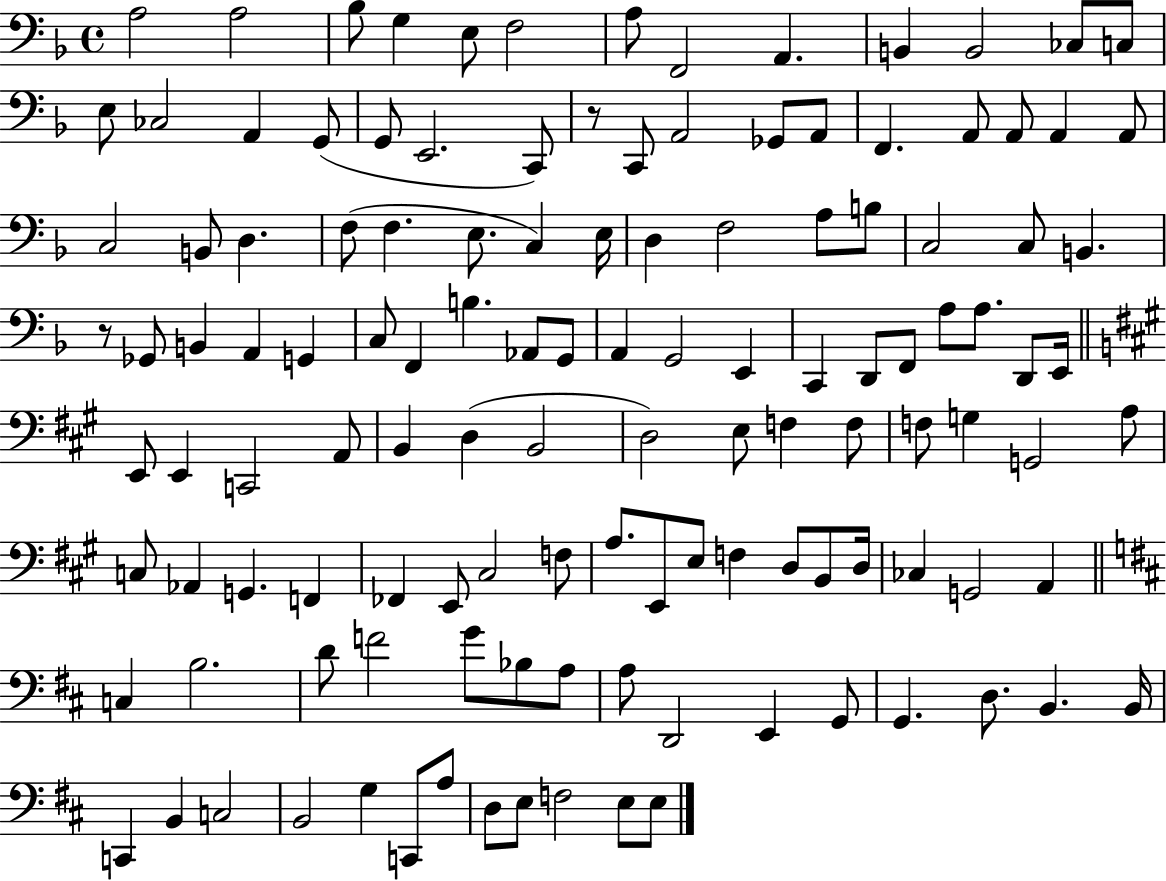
A3/h A3/h Bb3/e G3/q E3/e F3/h A3/e F2/h A2/q. B2/q B2/h Cb3/e C3/e E3/e Cb3/h A2/q G2/e G2/e E2/h. C2/e R/e C2/e A2/h Gb2/e A2/e F2/q. A2/e A2/e A2/q A2/e C3/h B2/e D3/q. F3/e F3/q. E3/e. C3/q E3/s D3/q F3/h A3/e B3/e C3/h C3/e B2/q. R/e Gb2/e B2/q A2/q G2/q C3/e F2/q B3/q. Ab2/e G2/e A2/q G2/h E2/q C2/q D2/e F2/e A3/e A3/e. D2/e E2/s E2/e E2/q C2/h A2/e B2/q D3/q B2/h D3/h E3/e F3/q F3/e F3/e G3/q G2/h A3/e C3/e Ab2/q G2/q. F2/q Fb2/q E2/e C#3/h F3/e A3/e. E2/e E3/e F3/q D3/e B2/e D3/s Cb3/q G2/h A2/q C3/q B3/h. D4/e F4/h G4/e Bb3/e A3/e A3/e D2/h E2/q G2/e G2/q. D3/e. B2/q. B2/s C2/q B2/q C3/h B2/h G3/q C2/e A3/e D3/e E3/e F3/h E3/e E3/e